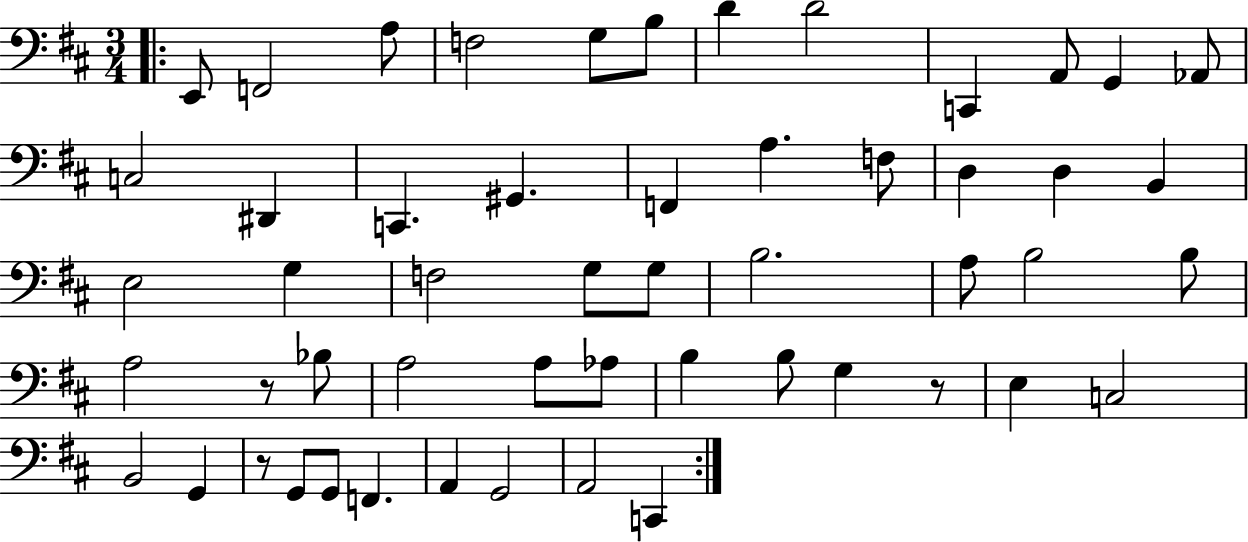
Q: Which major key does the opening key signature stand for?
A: D major